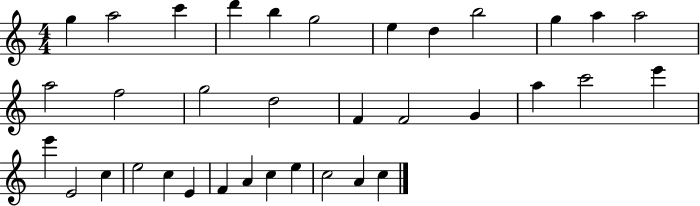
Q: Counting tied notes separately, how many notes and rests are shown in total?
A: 35